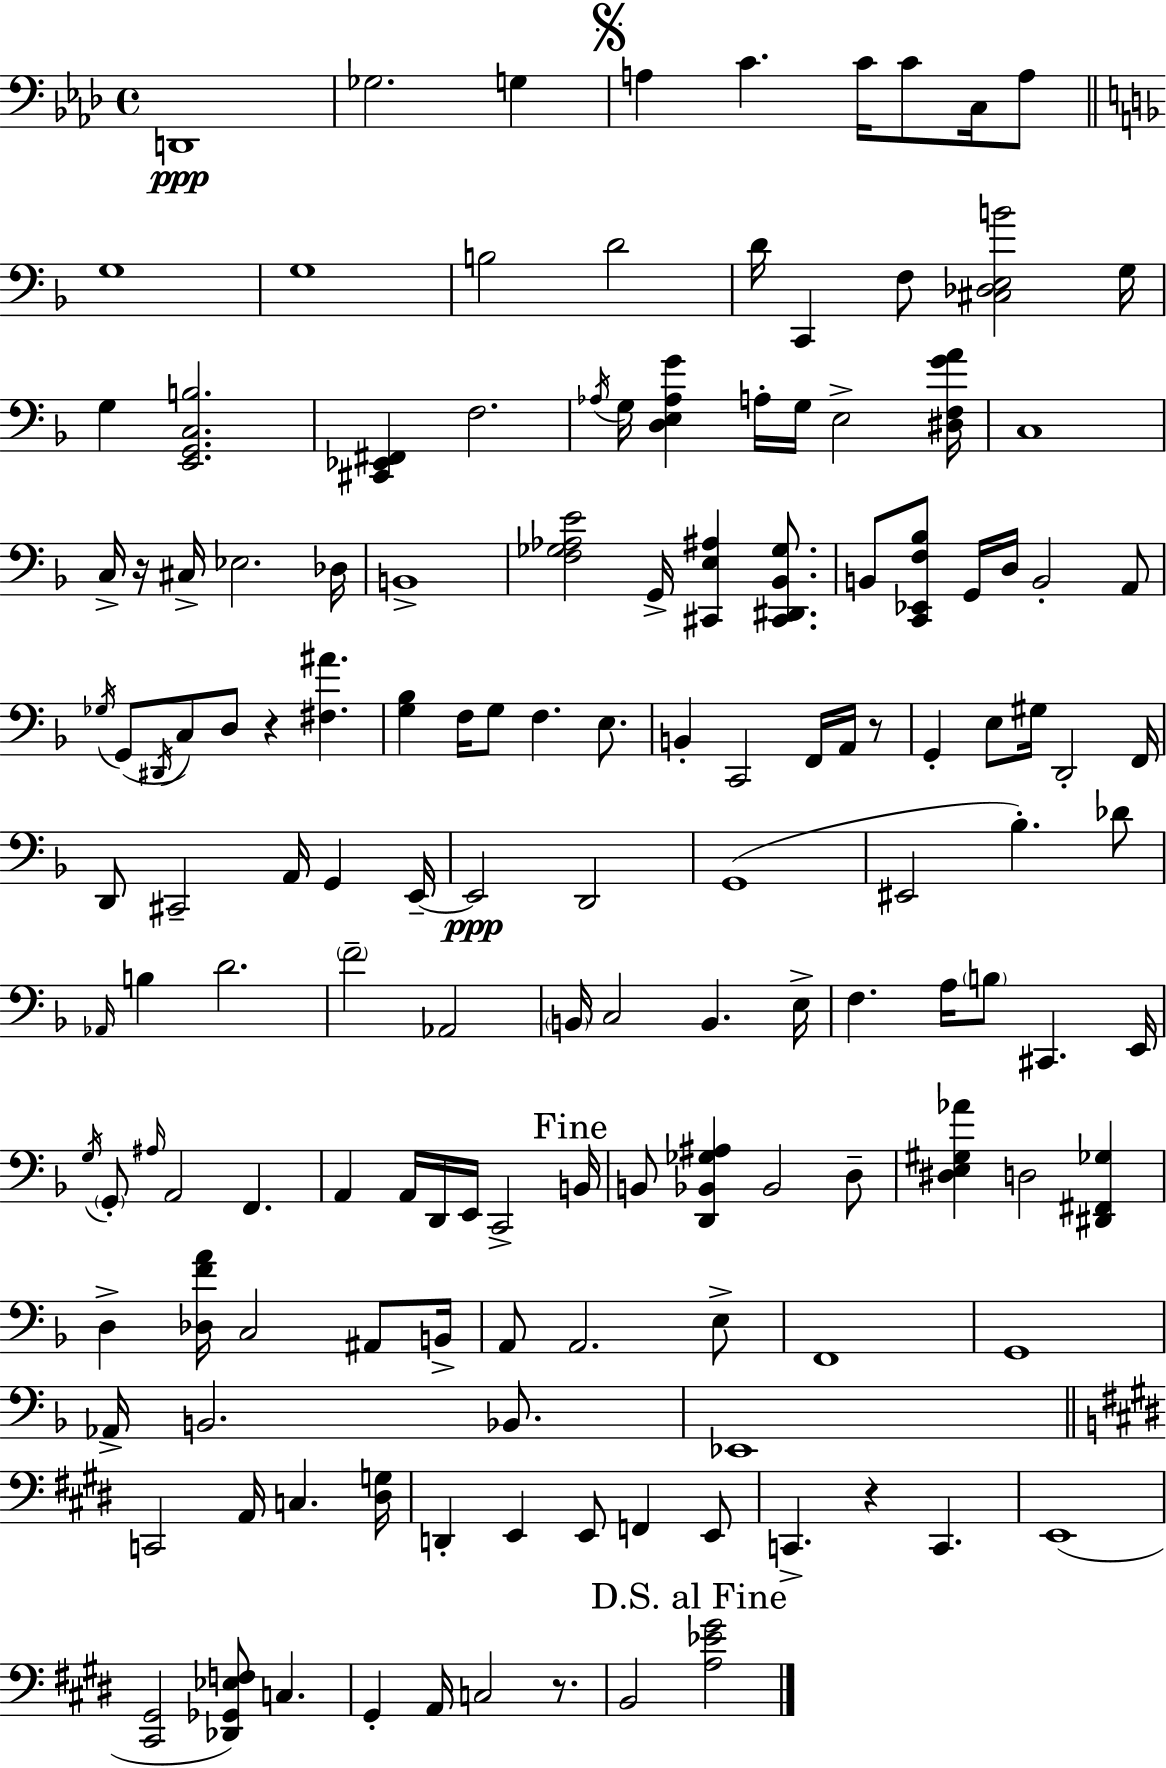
D2/w Gb3/h. G3/q A3/q C4/q. C4/s C4/e C3/s A3/e G3/w G3/w B3/h D4/h D4/s C2/q F3/e [C#3,Db3,E3,B4]/h G3/s G3/q [E2,G2,C3,B3]/h. [C#2,Eb2,F#2]/q F3/h. {Ab3/s} G3/s [D3,E3,Ab3,G4]/q A3/s G3/s E3/h [D#3,F3,G4,A4]/s C3/w C3/s R/s C#3/s Eb3/h. Db3/s B2/w [F3,Gb3,Ab3,E4]/h G2/s [C#2,E3,A#3]/q [C#2,D#2,Bb2,Gb3]/e. B2/e [C2,Eb2,F3,Bb3]/e G2/s D3/s B2/h A2/e {Gb3/s} G2/e {D#2/s} C3/e D3/e R/q [F#3,A#4]/q. [G3,Bb3]/q F3/s G3/e F3/q. E3/e. B2/q C2/h F2/s A2/s R/e G2/q E3/e G#3/s D2/h F2/s D2/e C#2/h A2/s G2/q E2/s E2/h D2/h G2/w E#2/h Bb3/q. Db4/e {Ab2/s} B3/q D4/h. F4/h Ab2/h B2/s C3/h B2/q. E3/s F3/q. A3/s B3/e C#2/q. E2/s {G3/s} G2/e {A#3/s} A2/h F2/q. A2/q A2/s D2/s E2/s C2/h B2/s B2/e [D2,Bb2,Gb3,A#3]/q Bb2/h D3/e [D#3,E3,G#3,Ab4]/q D3/h [D#2,F#2,Gb3]/q D3/q [Db3,F4,A4]/s C3/h A#2/e B2/s A2/e A2/h. E3/e F2/w G2/w Ab2/s B2/h. Bb2/e. Eb2/w C2/h A2/s C3/q. [D#3,G3]/s D2/q E2/q E2/e F2/q E2/e C2/q. R/q C2/q. E2/w [C#2,G#2]/h [Db2,Gb2,Eb3,F3]/e C3/q. G#2/q A2/s C3/h R/e. B2/h [A3,Eb4,G#4]/h